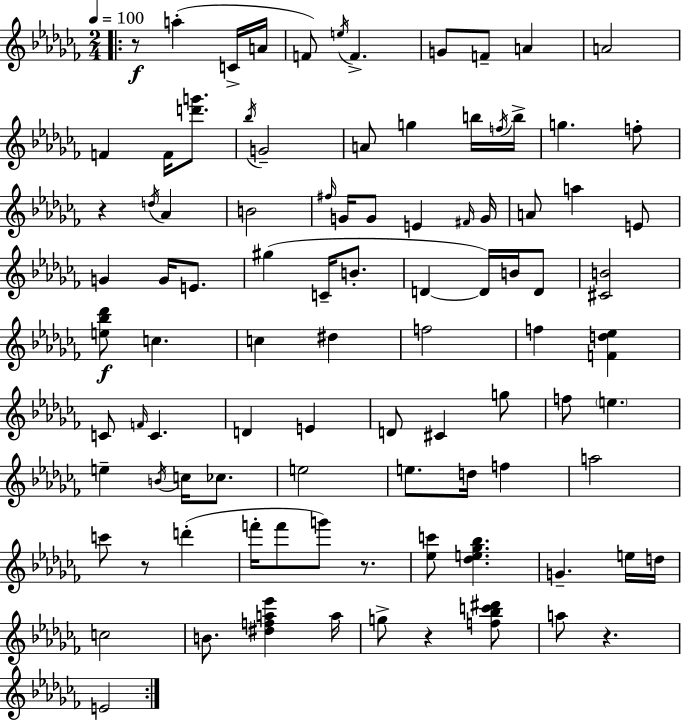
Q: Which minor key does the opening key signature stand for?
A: Ab minor